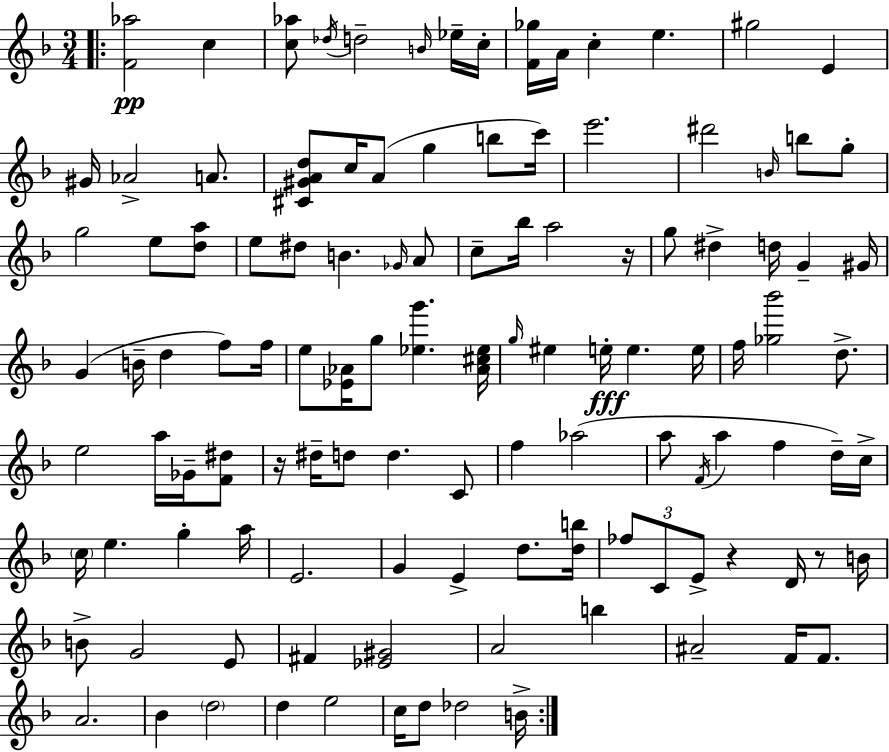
[F4,Ab5]/h C5/q [C5,Ab5]/e {Db5/s} D5/h {B4/s} Eb5/s C5/s [F4,Gb5]/s A4/s C5/q E5/q. G#5/h E4/q G#4/s Ab4/h A4/e. [C#4,G#4,A4,D5]/e C5/s A4/e G5/q B5/e C6/s E6/h. D#6/h {B4/s} B5/e G5/e G5/h E5/e [D5,A5]/e E5/e D#5/e B4/q. {Gb4/s} A4/e C5/e Bb5/s A5/h R/s G5/e D#5/q D5/s G4/q G#4/s G4/q B4/s D5/q F5/e F5/s E5/e [Eb4,Ab4]/s G5/e [Eb5,G6]/q. [Ab4,C#5,Eb5]/s {G5/s} E#5/q E5/s E5/q. E5/s F5/s [Gb5,Bb6]/h D5/e. E5/h A5/s Gb4/s [F4,D#5]/e R/s D#5/s D5/e D5/q. C4/e F5/q Ab5/h A5/e {F4/s} A5/q F5/q D5/s C5/s C5/s E5/q. G5/q A5/s E4/h. G4/q E4/q D5/e. [D5,B5]/s 3(Fb5/e C4/e E4/e) R/q D4/s R/e B4/s B4/e G4/h E4/e F#4/q [Eb4,G#4]/h A4/h B5/q A#4/h F4/s F4/e. A4/h. Bb4/q D5/h D5/q E5/h C5/s D5/e Db5/h B4/s